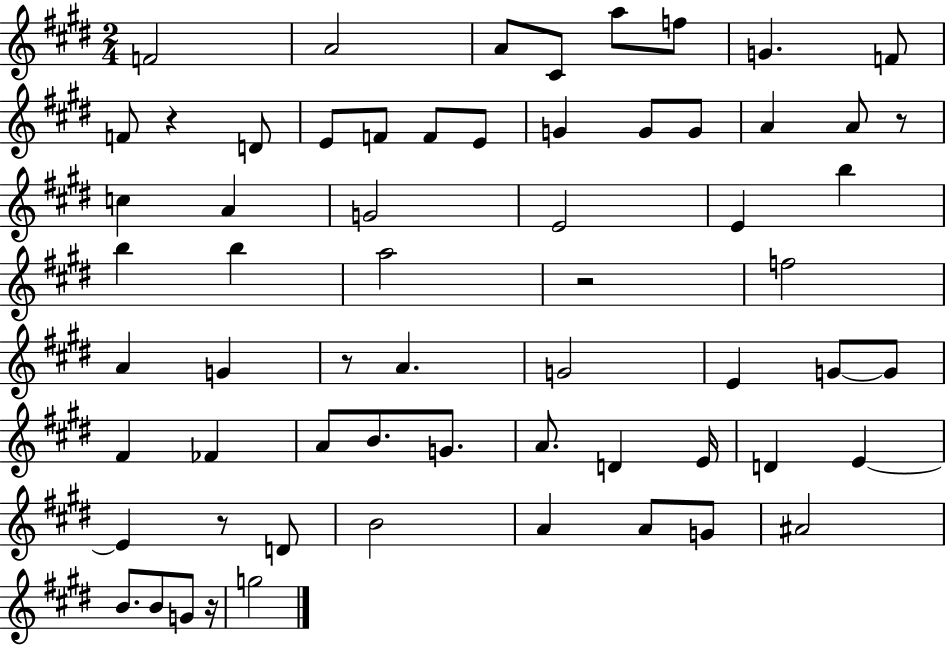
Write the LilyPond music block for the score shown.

{
  \clef treble
  \numericTimeSignature
  \time 2/4
  \key e \major
  f'2 | a'2 | a'8 cis'8 a''8 f''8 | g'4. f'8 | \break f'8 r4 d'8 | e'8 f'8 f'8 e'8 | g'4 g'8 g'8 | a'4 a'8 r8 | \break c''4 a'4 | g'2 | e'2 | e'4 b''4 | \break b''4 b''4 | a''2 | r2 | f''2 | \break a'4 g'4 | r8 a'4. | g'2 | e'4 g'8~ g'8 | \break fis'4 fes'4 | a'8 b'8. g'8. | a'8. d'4 e'16 | d'4 e'4~ | \break e'4 r8 d'8 | b'2 | a'4 a'8 g'8 | ais'2 | \break b'8. b'8 g'8 r16 | g''2 | \bar "|."
}